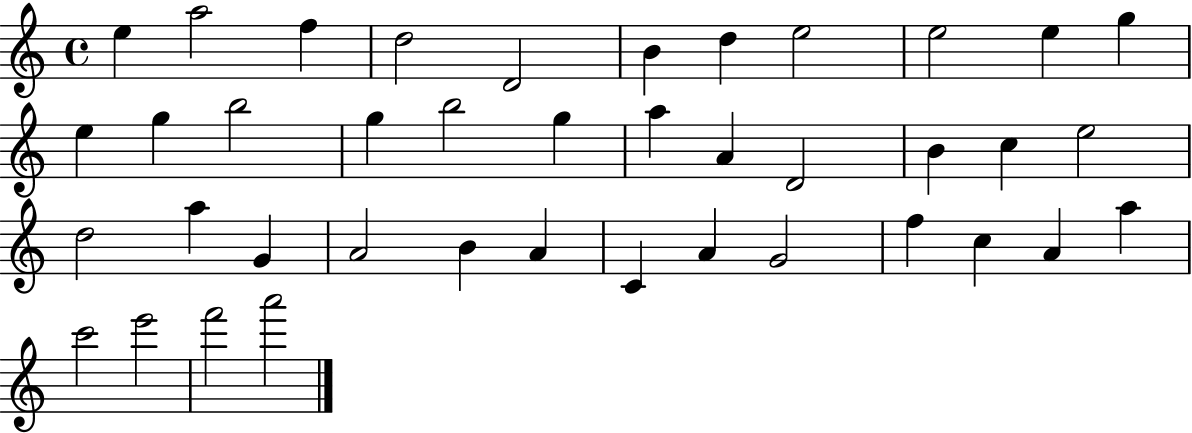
{
  \clef treble
  \time 4/4
  \defaultTimeSignature
  \key c \major
  e''4 a''2 f''4 | d''2 d'2 | b'4 d''4 e''2 | e''2 e''4 g''4 | \break e''4 g''4 b''2 | g''4 b''2 g''4 | a''4 a'4 d'2 | b'4 c''4 e''2 | \break d''2 a''4 g'4 | a'2 b'4 a'4 | c'4 a'4 g'2 | f''4 c''4 a'4 a''4 | \break c'''2 e'''2 | f'''2 a'''2 | \bar "|."
}